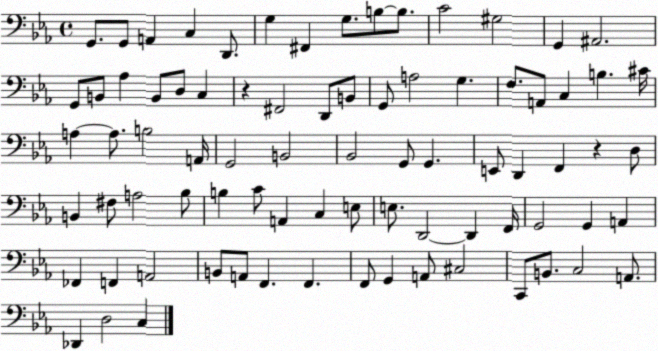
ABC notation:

X:1
T:
M:C
L:1/8
K:Eb clef=bass
G,,3/2 G,, =A,,2 C,2 D,,3/2 | G,2 ^F,,2 G,3/2 =B,- =B,3/2 | C4 ^G,4 | G,,2 ^A,,6 |
G,, =B,, A,2 =B,, D, C,2 | z2 ^F,,4 D,, =B,, | G,, =A,4 G,3 | F,3/2 =A,, C,2 =B,3 ^C/2 |
=A,2- =A,3/2 =B,4 =A,,/2 | G,,4 =B,,4 | B,,4 G,, G,,3 | =E,, D,,2 F,,2 z2 D, |
=B,,2 ^F, =A,4 _B, | =B,2 C =A,,2 C,2 =E, | =E,3/2 D,,4- D,,2 F,,/2 | G,,4 G,,2 =A,,2 |
_F,,2 =F,,2 =A,,4 | =B,, =A,, F,,3 F,,3 | F,, G,,2 =A,, ^C,4 | C,, =B,,3/2 C,4 =A,,3/2 |
_D,,2 =D,4 C,2 |]